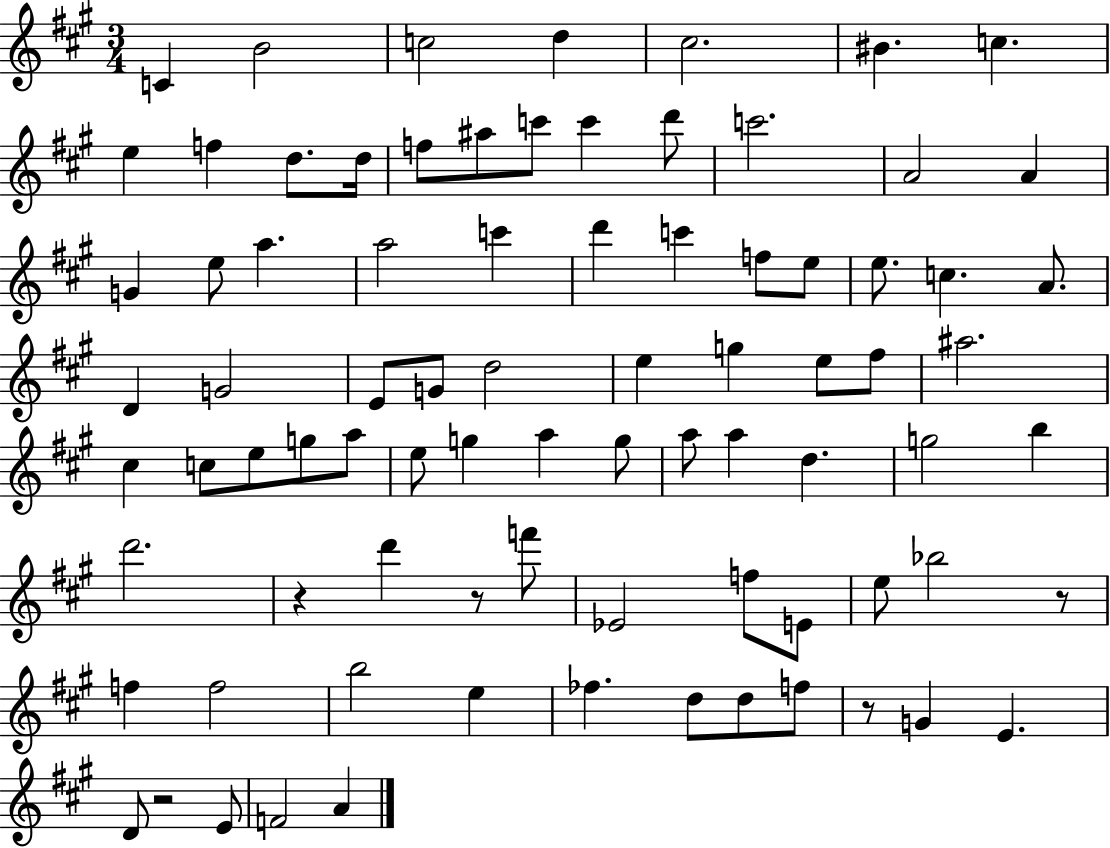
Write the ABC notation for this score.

X:1
T:
M:3/4
L:1/8
K:A
=C2 B4 | =c4 d2 | c6 | ^B3 =c3 |
e2 =f2 d3/2 d/2 | =f ^a =c' =c'2 d' | =c'6 | A4 A2 |
=G2 e a3 | a4 =c'2 | d'2 =c'2 =f e | e3/2 =c3 A3/2 |
D2 =G4 | E =G d4 | e2 =g2 e f | ^a6 |
c2 =c e =g a | e =g2 a2 =g | a a2 d3 | =g4 b2 |
d'6 | z2 d'2 z =f' | _E4 =f =E | e _b4 z |
=f2 =f4 | b4 e2 | _f3 d d =f | z =G2 E3 |
D z4 E | =F4 A2 |]